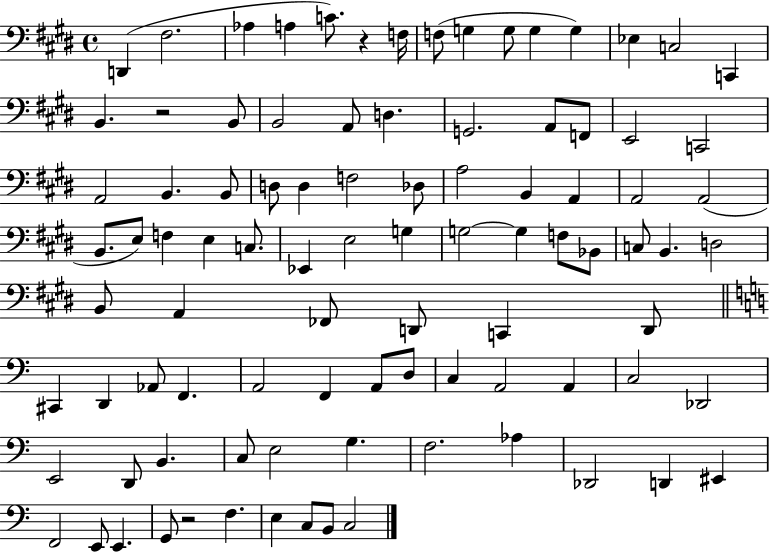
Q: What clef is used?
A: bass